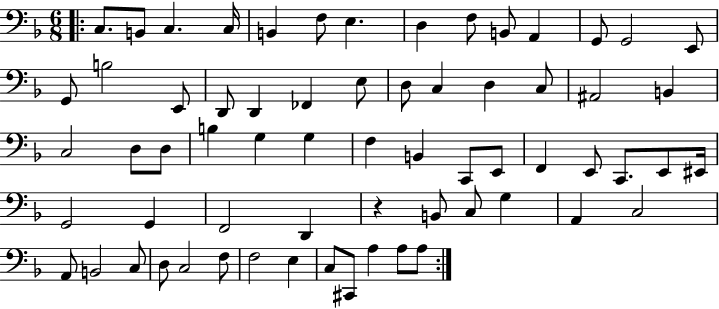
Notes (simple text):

C3/e. B2/e C3/q. C3/s B2/q F3/e E3/q. D3/q F3/e B2/e A2/q G2/e G2/h E2/e G2/e B3/h E2/e D2/e D2/q Fb2/q E3/e D3/e C3/q D3/q C3/e A#2/h B2/q C3/h D3/e D3/e B3/q G3/q G3/q F3/q B2/q C2/e E2/e F2/q E2/e C2/e. E2/e E#2/s G2/h G2/q F2/h D2/q R/q B2/e C3/e G3/q A2/q C3/h A2/e B2/h C3/e D3/e C3/h F3/e F3/h E3/q C3/e C#2/e A3/q A3/e A3/e